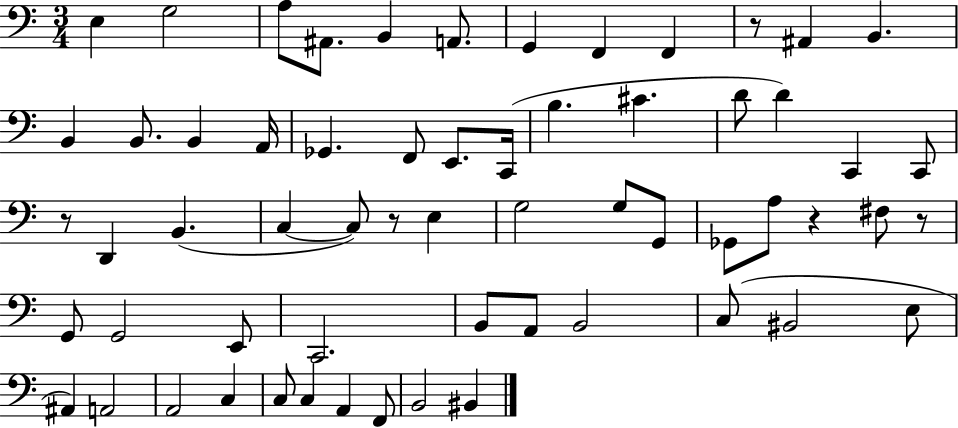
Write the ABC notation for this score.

X:1
T:
M:3/4
L:1/8
K:C clef=bass
E,2 G,4 | A, ^A,,3/2 B,,2 =A,,3/2 | G,,2 F,,2 F,,2 | z ^A,,2 B,,3 |
B,,2 B,,3/2 B,,2 A,,/2 | _G,,3 F,, E,,3/2 (C,,/2 | B,3 ^C3 | D D2) C,,2 C,, |
z D,,2 (B,,3 | C,2- C,) z E,2 | G,4 G, G,, | _G,, A, z2 ^F, z |
G,, G,,4 E,, | C,,6 | B,, A,, B,,4 | (C, ^B,,4 E, |
^A,,2) =A,,4 | A,,4 C,2 | C, C,2 A,,2 F,, | B,,4 ^B,,2 |]